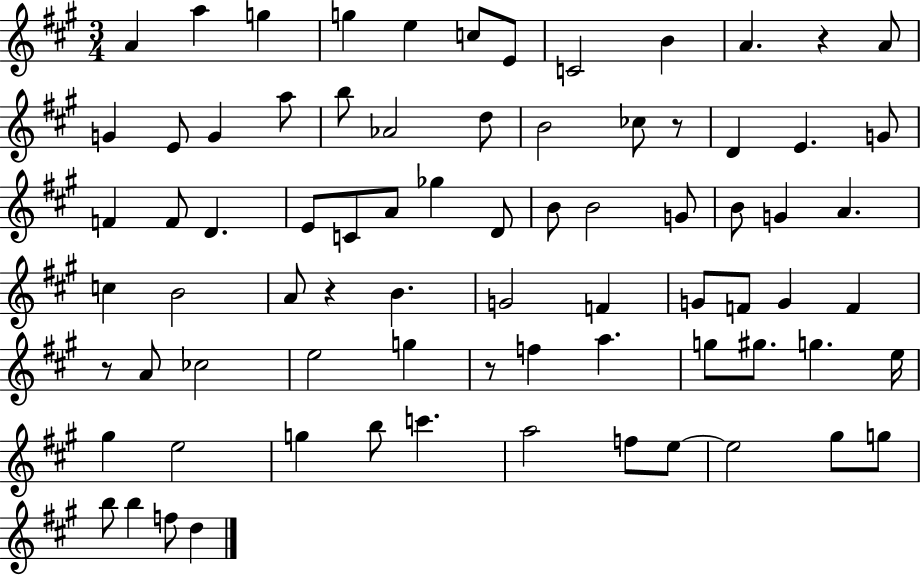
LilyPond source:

{
  \clef treble
  \numericTimeSignature
  \time 3/4
  \key a \major
  a'4 a''4 g''4 | g''4 e''4 c''8 e'8 | c'2 b'4 | a'4. r4 a'8 | \break g'4 e'8 g'4 a''8 | b''8 aes'2 d''8 | b'2 ces''8 r8 | d'4 e'4. g'8 | \break f'4 f'8 d'4. | e'8 c'8 a'8 ges''4 d'8 | b'8 b'2 g'8 | b'8 g'4 a'4. | \break c''4 b'2 | a'8 r4 b'4. | g'2 f'4 | g'8 f'8 g'4 f'4 | \break r8 a'8 ces''2 | e''2 g''4 | r8 f''4 a''4. | g''8 gis''8. g''4. e''16 | \break gis''4 e''2 | g''4 b''8 c'''4. | a''2 f''8 e''8~ | e''2 gis''8 g''8 | \break b''8 b''4 f''8 d''4 | \bar "|."
}